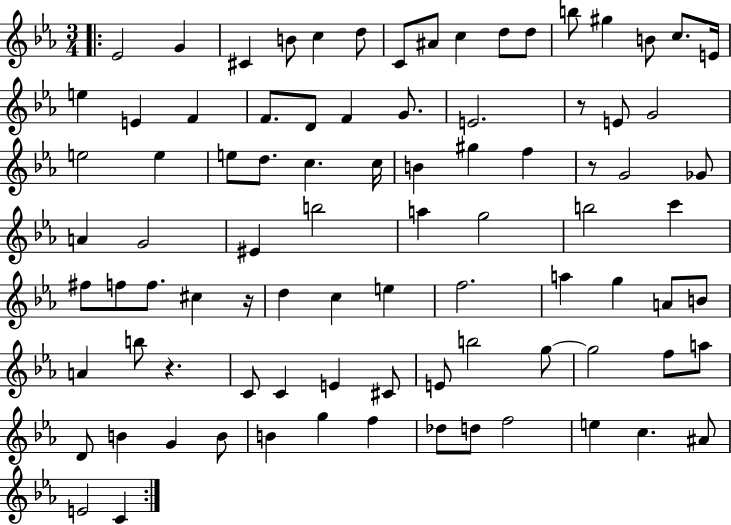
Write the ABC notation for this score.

X:1
T:
M:3/4
L:1/8
K:Eb
|: E4 G2 | ^C2 =B =c2 d | C ^A c2 d d | =b ^g2 =B c3/2 =E/2 |
=e2 =E2 F2 | F3/2 D F2 G3/2 | =E6 | z =E G4 |
=e4 =e2 | =e d3/2 c3 c/2 | =B2 ^g2 f2 | z G4 _G |
=A2 G4 | ^E2 =b4 | =a2 g4 | =b4 c'2 |
^f =f =f3/2 ^c2 z/2 | d2 c2 =e2 | f6 | =a2 g2 =A =B |
=A2 =b z3 | C C2 =E2 ^C | =E =b4 g- | g4 f =a |
D =B2 G2 =B | =B2 g2 f2 | _d =d f4 | =e2 c3 ^A |
=E4 C2 :|